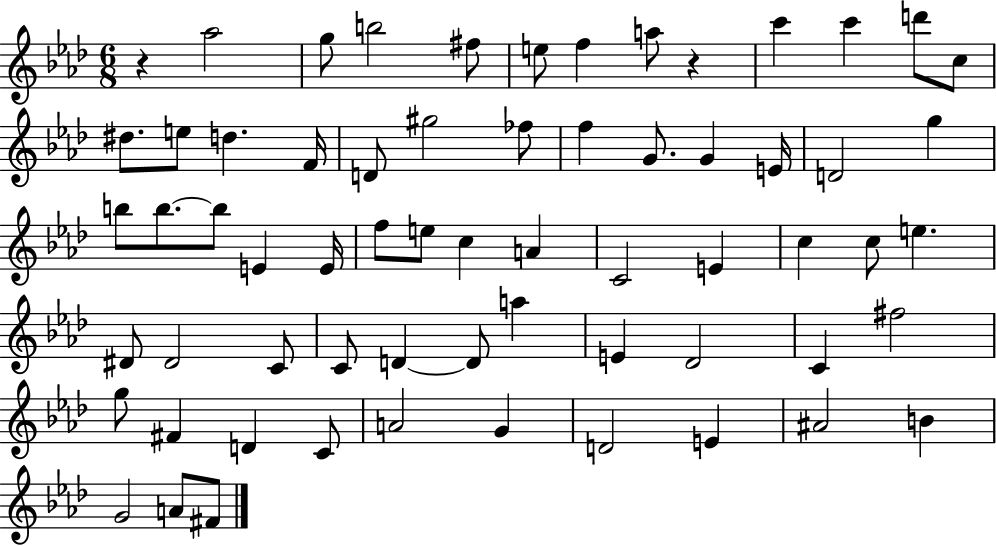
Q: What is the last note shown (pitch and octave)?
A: F#4